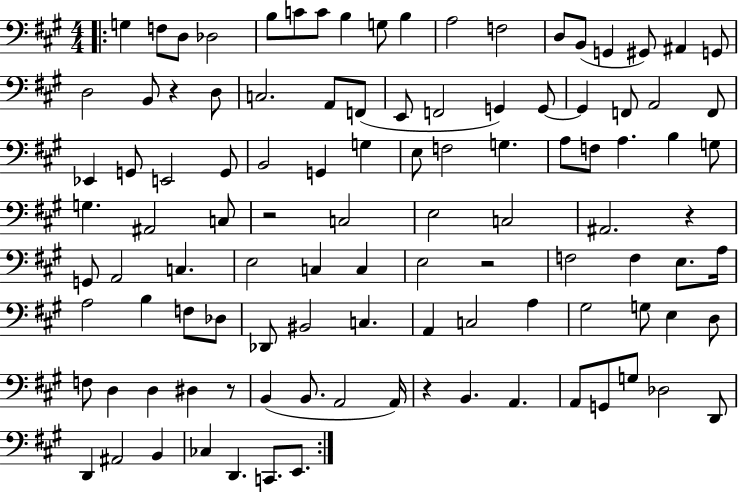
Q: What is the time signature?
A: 4/4